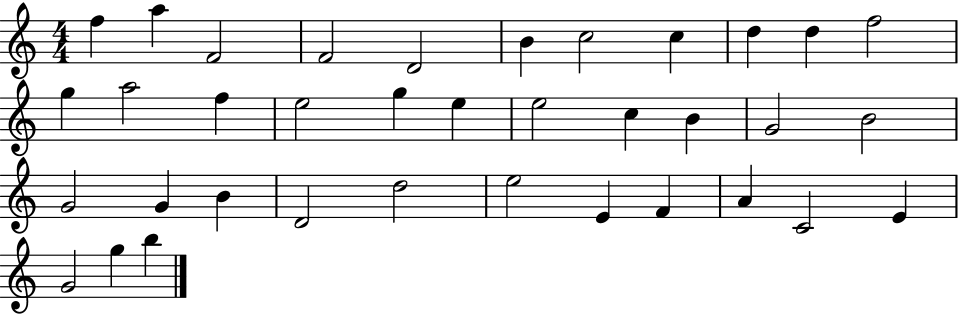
X:1
T:
M:4/4
L:1/8
K:C
f2 a2 F4 | F4 D4 | B2 c4 c2 | d2 d2 f4 |
g2 a4 f2 | e4 g2 e2 | e4 c2 B2 | G4 B4 |
G4 G2 B2 | D4 d4 | e4 E2 F2 | A2 C4 E2 |
G4 g2 b2 |]